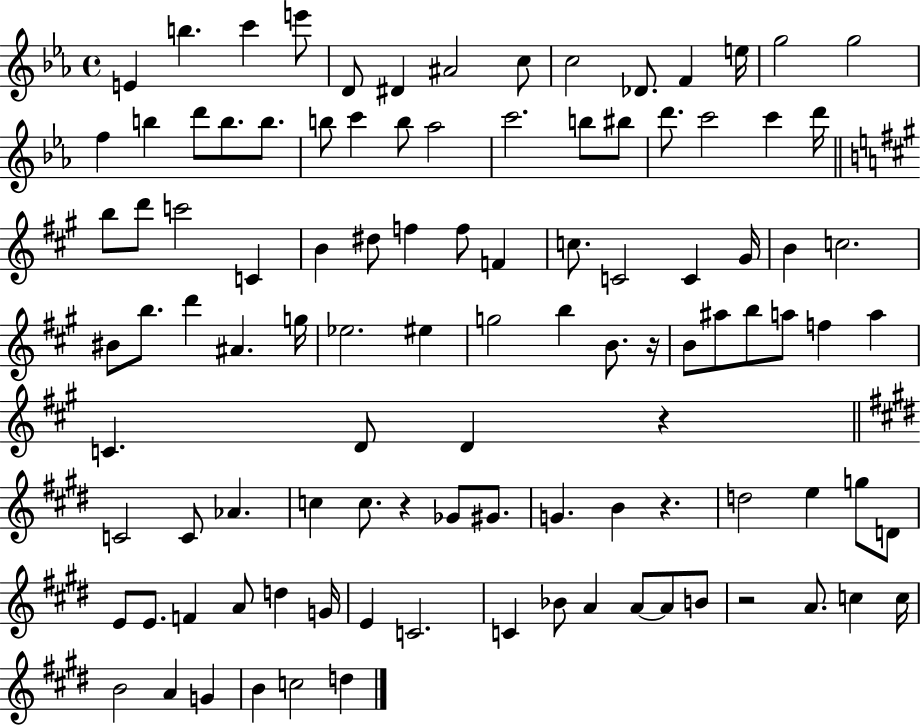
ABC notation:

X:1
T:
M:C
L:1/8
K:Eb
=E2 =b3 c'2 =e' | D ^D2 ^A4 c | c4 _D3/2 F2 =e/2 | g4 g4 |
f2 =b2 d' =b3/2 =b3/2 | =b c'2 =b a4 | c'6 =b ^b | d'3/2 c'4 c'2 d'/2 ||
K:A
b d' =c'4 =C2 | B2 ^d =f2 =f =F2 | =c3/2 =C4 =C2 G/2 | B2 =c6 |
^B =b3/2 d'2 ^A3 =g/2 | _e6 ^e2 | =g4 b2 B3/2 z/2 | B ^a b =a =f2 =a2 |
=C3 D D2 z2 ||
K:E
=C4 =C _A3 | =c2 =c3/2 z2 _G ^G3/2 | =G3 B2 z3 | =d4 e2 =g =D |
E E3/2 =F2 A =d2 =G/2 | E2 =C6 | =C2 _B A2 A- A =B | z4 A3/2 =c2 =c/2 |
B4 A2 =G2 | B2 =c4 =d2 |]